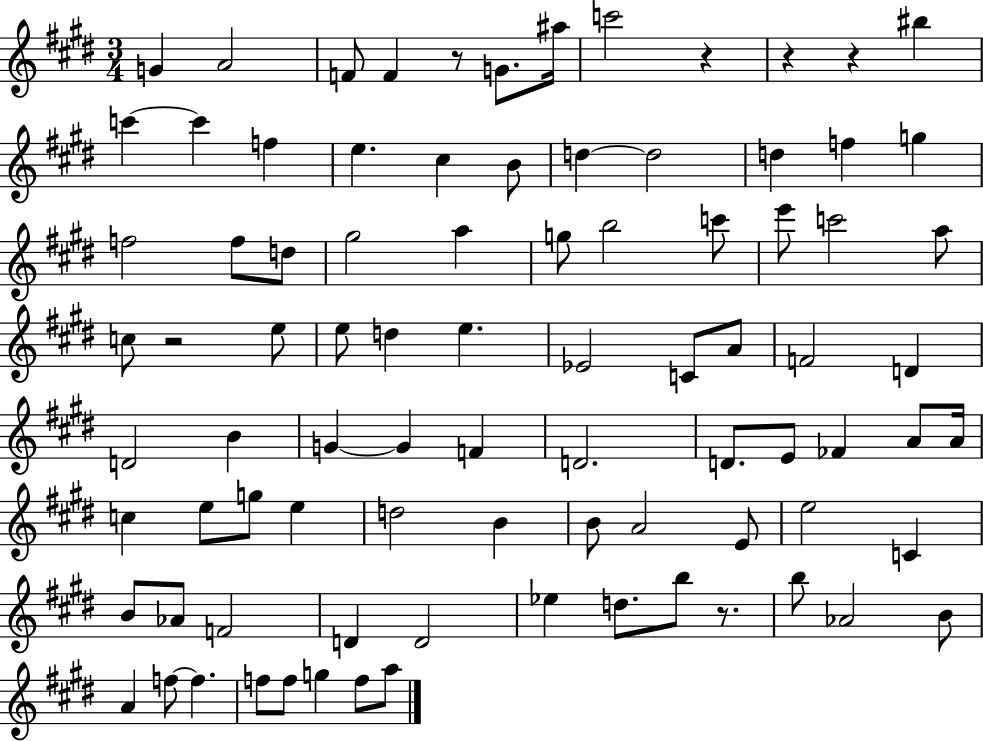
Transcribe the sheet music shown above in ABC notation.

X:1
T:
M:3/4
L:1/8
K:E
=G2 A4 | =F =F2 z =G3/2 ^a/2 | =c'4 z2 | z2 z2 ^b2 |
=c'2- =c'2 =f2 | e3 c2 B | =d2- =d4 | =d2 =f2 =g2 |
=f4 =f =d | g4 a2 | =g b4 =c' | e' =c'4 a |
=c z4 e | e =d2 e3 | _E4 =C A | =F4 =D2 |
=D4 B2 | =G2- =G2 =F2 | =D6 | =D3/2 E _F2 A A/2 |
=c2 e =g e2 | =d4 B2 | B A4 E | e4 =C2 |
B _A =F4 | =D2 =D4 | _e2 =d3/2 b z3/2 | b _A4 B |
A2 =f- =f3 | =f =f =g2 =f a |]